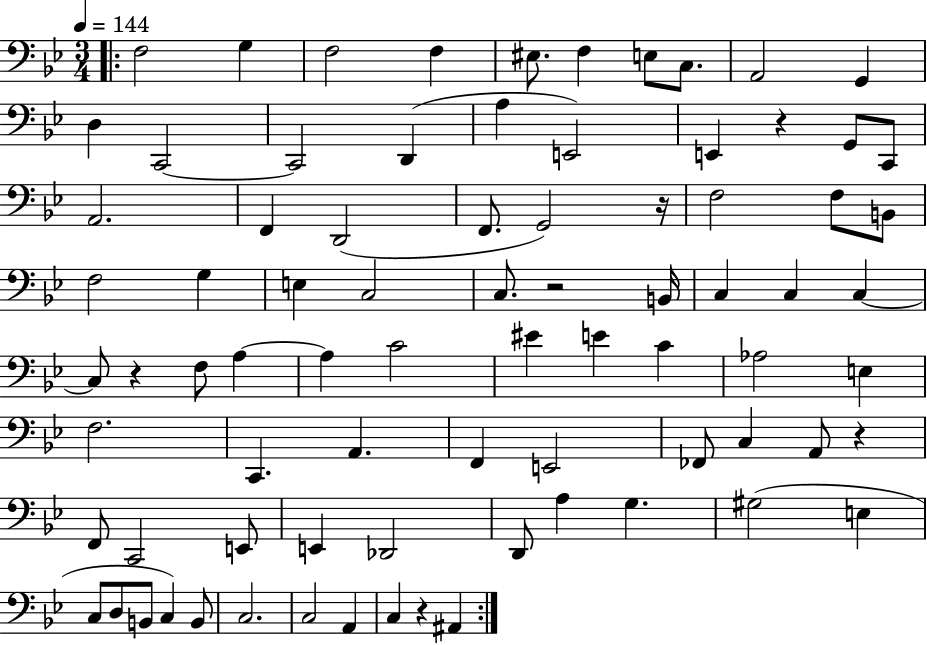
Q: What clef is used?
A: bass